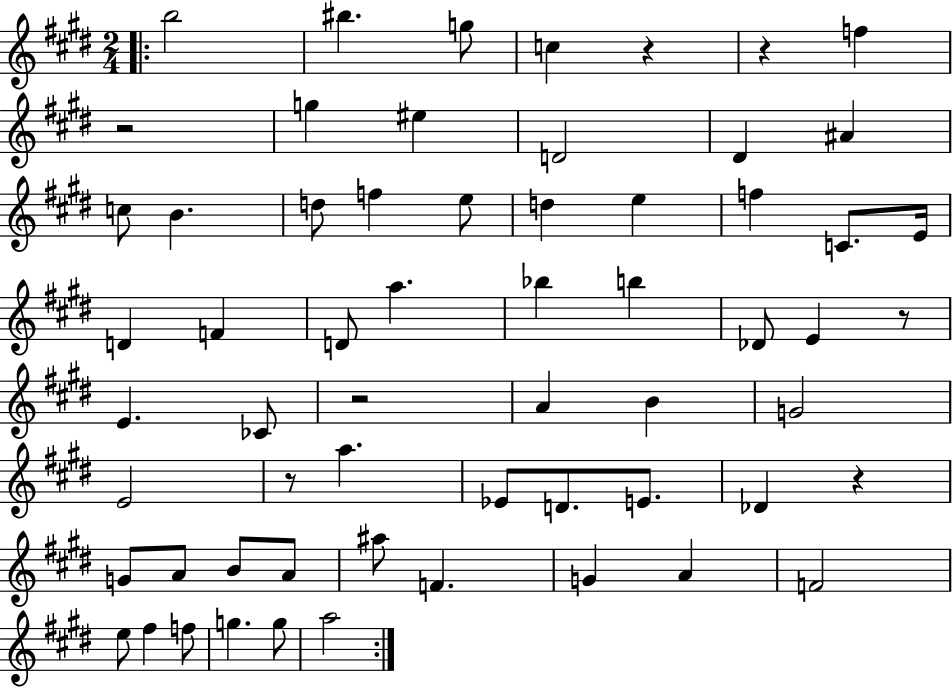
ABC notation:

X:1
T:
M:2/4
L:1/8
K:E
|: b4 | ^b3 =g | =c2 z2 | z2 =f2 |
z4 | =g2 ^e2 | =D4 | D2 ^A2 |
=c B3 | =d =f2 e | =d2 e2 | =f2 =C3/2 E/2 |
=D2 =F2 | =D a3 | _b2 =b2 | _D E2 z |
E3 _C | z4 | A2 B2 | =G4 |
E4 | z a3 | _E =D3/2 =E3/2 | _D2 z2 |
=G A B A | ^a =F3 | =G2 A2 | =F4 |
e f2 =f | =g3 =g | a4 :|